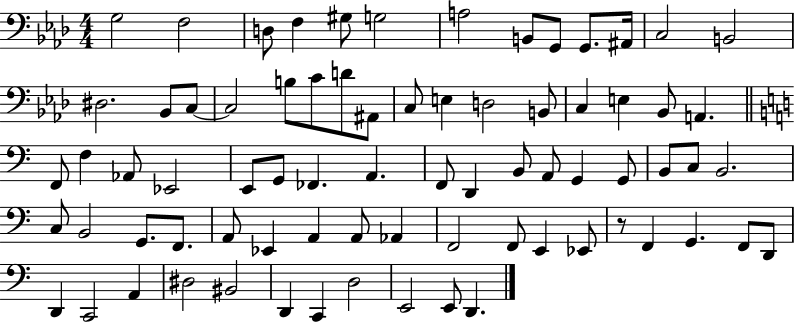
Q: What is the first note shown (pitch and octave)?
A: G3